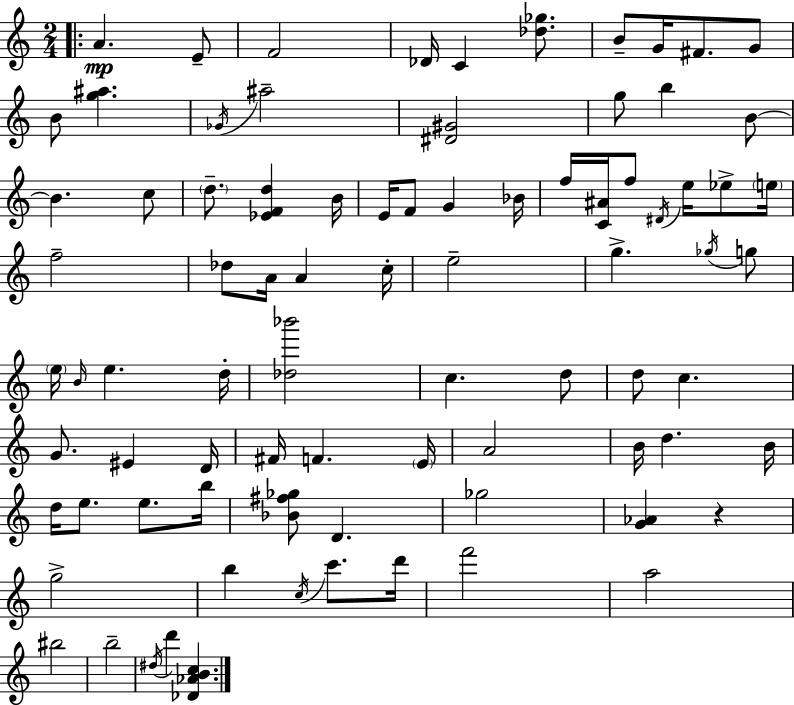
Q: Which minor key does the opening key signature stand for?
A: A minor